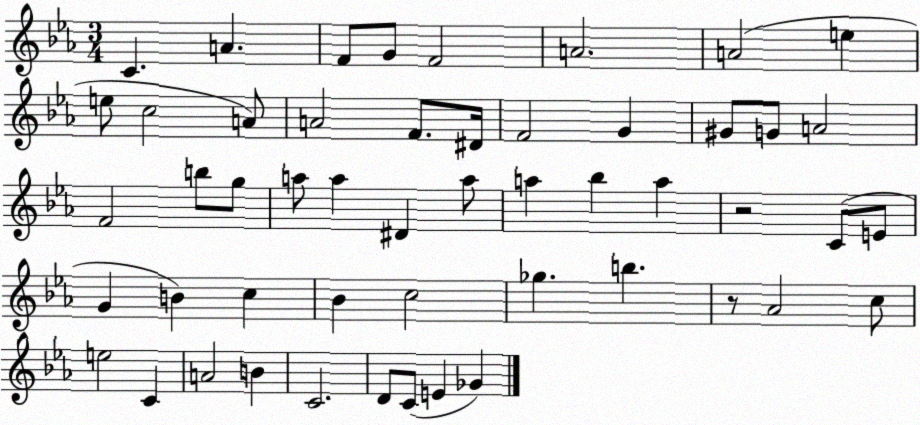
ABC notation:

X:1
T:
M:3/4
L:1/8
K:Eb
C3 =A3 | F G F4 | =A6 | (=A4 =e2 |
=e c4 =A) | =A4 F3/2 ^D/2 | F4 G2 | ^G =G =A4 |
F4 =b g | =a =a2 ^D2 =a | =a2 b2 =a2 | z4 (C =E |
G2 =B2) c2 | B2 c4 | _g3 =b3 | z A4 c |
=e4 C2 | =A4 =B2 | C6 | D (C =E2 _G2) |]